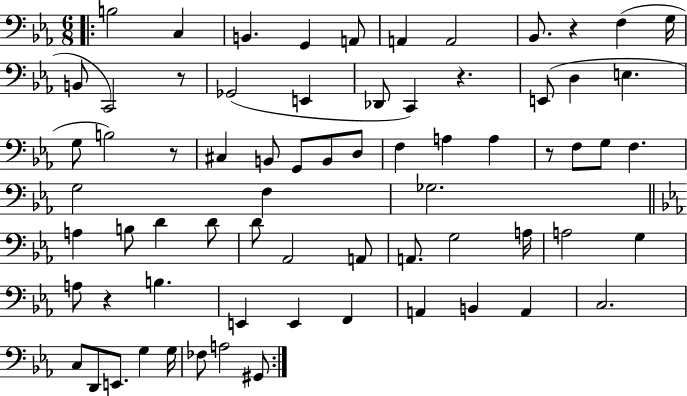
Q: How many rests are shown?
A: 6